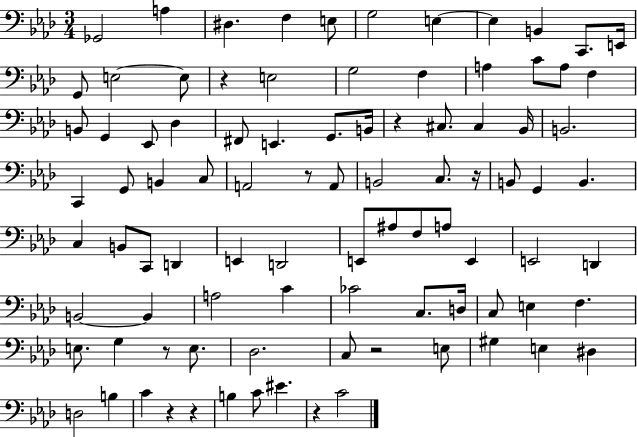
Gb2/h A3/q D#3/q. F3/q E3/e G3/h E3/q E3/q B2/q C2/e. E2/s G2/e E3/h E3/e R/q E3/h G3/h F3/q A3/q C4/e A3/e F3/q B2/e G2/q Eb2/e Db3/q F#2/e E2/q. G2/e. B2/s R/q C#3/e. C#3/q Bb2/s B2/h. C2/q G2/e B2/q C3/e A2/h R/e A2/e B2/h C3/e. R/s B2/e G2/q B2/q. C3/q B2/e C2/e D2/q E2/q D2/h E2/e A#3/e F3/e A3/e E2/q E2/h D2/q B2/h B2/q A3/h C4/q Cb4/h C3/e. D3/s C3/e E3/q F3/q. E3/e. G3/q R/e E3/e. Db3/h. C3/e R/h E3/e G#3/q E3/q D#3/q D3/h B3/q C4/q R/q R/q B3/q C4/e E#4/q. R/q C4/h